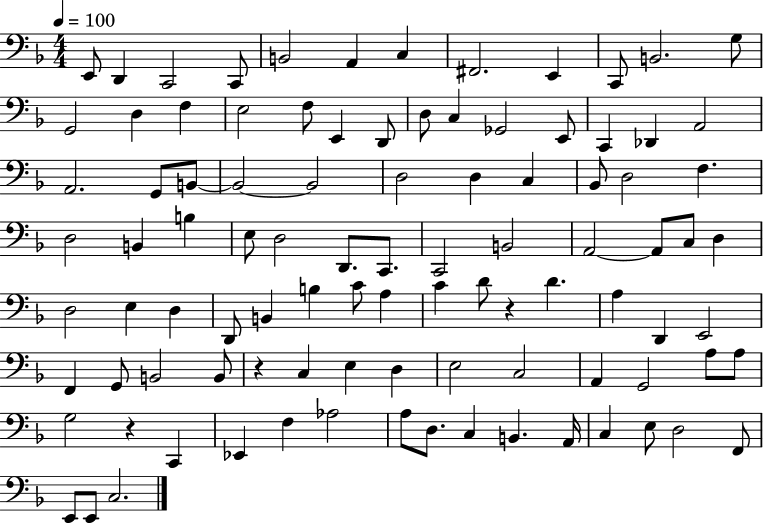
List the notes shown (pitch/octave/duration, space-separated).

E2/e D2/q C2/h C2/e B2/h A2/q C3/q F#2/h. E2/q C2/e B2/h. G3/e G2/h D3/q F3/q E3/h F3/e E2/q D2/e D3/e C3/q Gb2/h E2/e C2/q Db2/q A2/h A2/h. G2/e B2/e B2/h B2/h D3/h D3/q C3/q Bb2/e D3/h F3/q. D3/h B2/q B3/q E3/e D3/h D2/e. C2/e. C2/h B2/h A2/h A2/e C3/e D3/q D3/h E3/q D3/q D2/e B2/q B3/q C4/e A3/q C4/q D4/e R/q D4/q. A3/q D2/q E2/h F2/q G2/e B2/h B2/e R/q C3/q E3/q D3/q E3/h C3/h A2/q G2/h A3/e A3/e G3/h R/q C2/q Eb2/q F3/q Ab3/h A3/e D3/e. C3/q B2/q. A2/s C3/q E3/e D3/h F2/e E2/e E2/e C3/h.